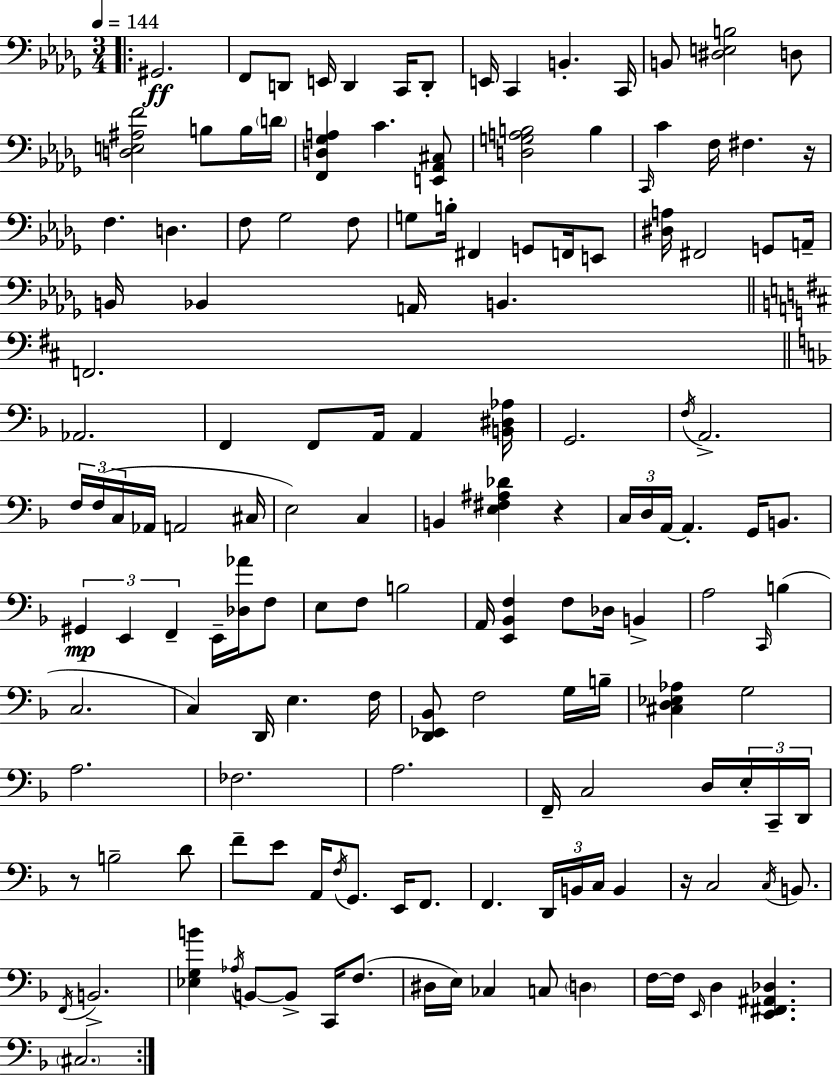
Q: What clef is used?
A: bass